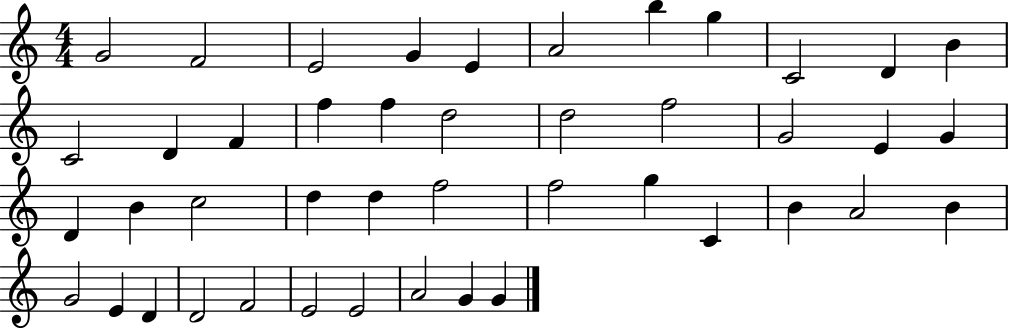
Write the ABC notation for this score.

X:1
T:
M:4/4
L:1/8
K:C
G4 F4 | E4 G2 E2 | A4 b2 g2 | C4 D2 B2 |
C4 D2 F2 | f2 f2 d4 | d4 f4 | G4 E2 G2 |
D2 B2 c4 | d2 d2 f4 | f4 g2 C2 | B2 A4 B2 |
G4 E2 D2 | D4 F4 | E4 E4 | A4 G2 G2 |]